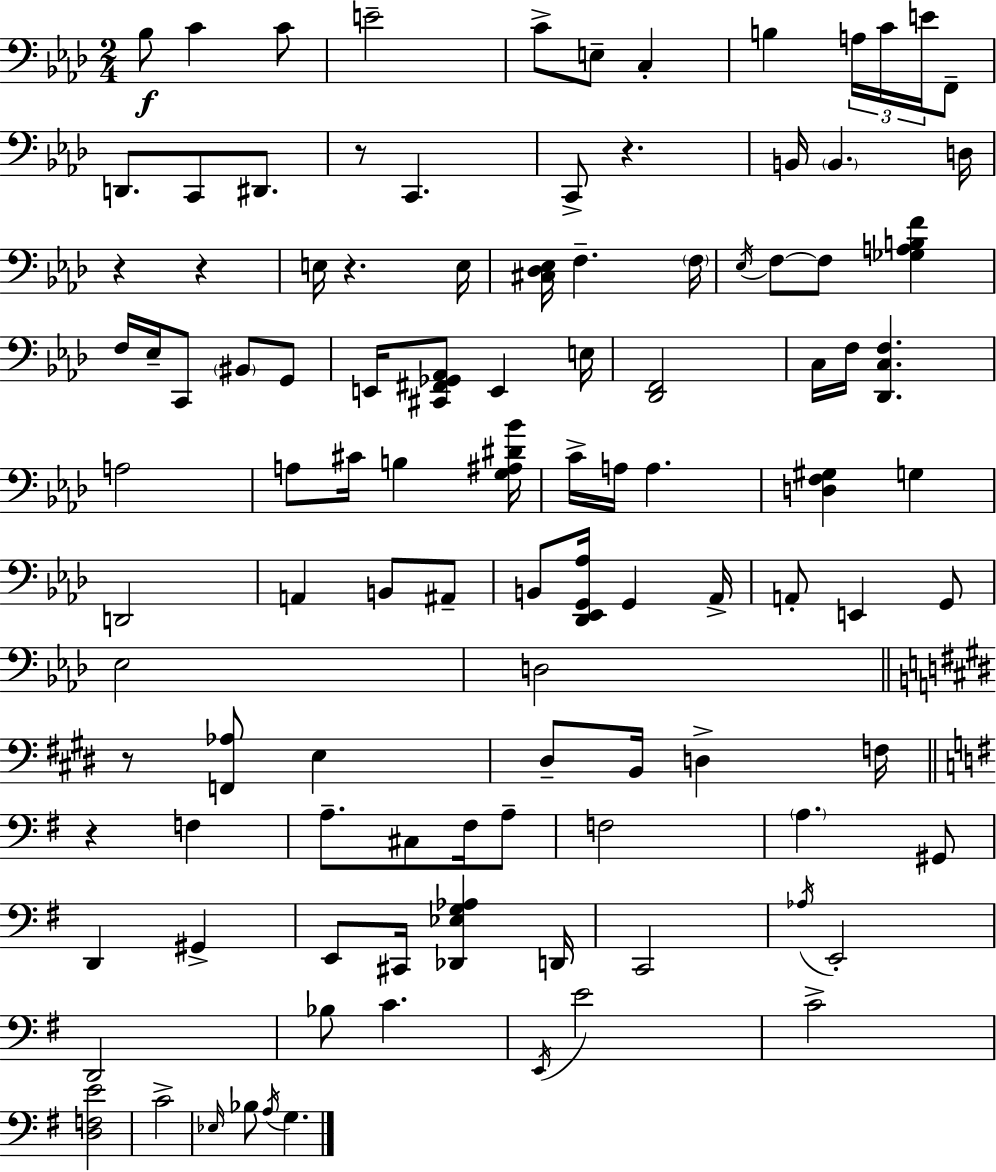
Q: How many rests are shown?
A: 7